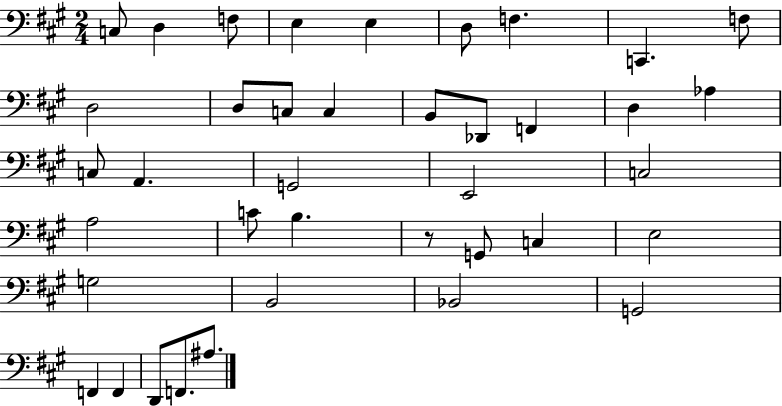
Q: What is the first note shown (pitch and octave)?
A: C3